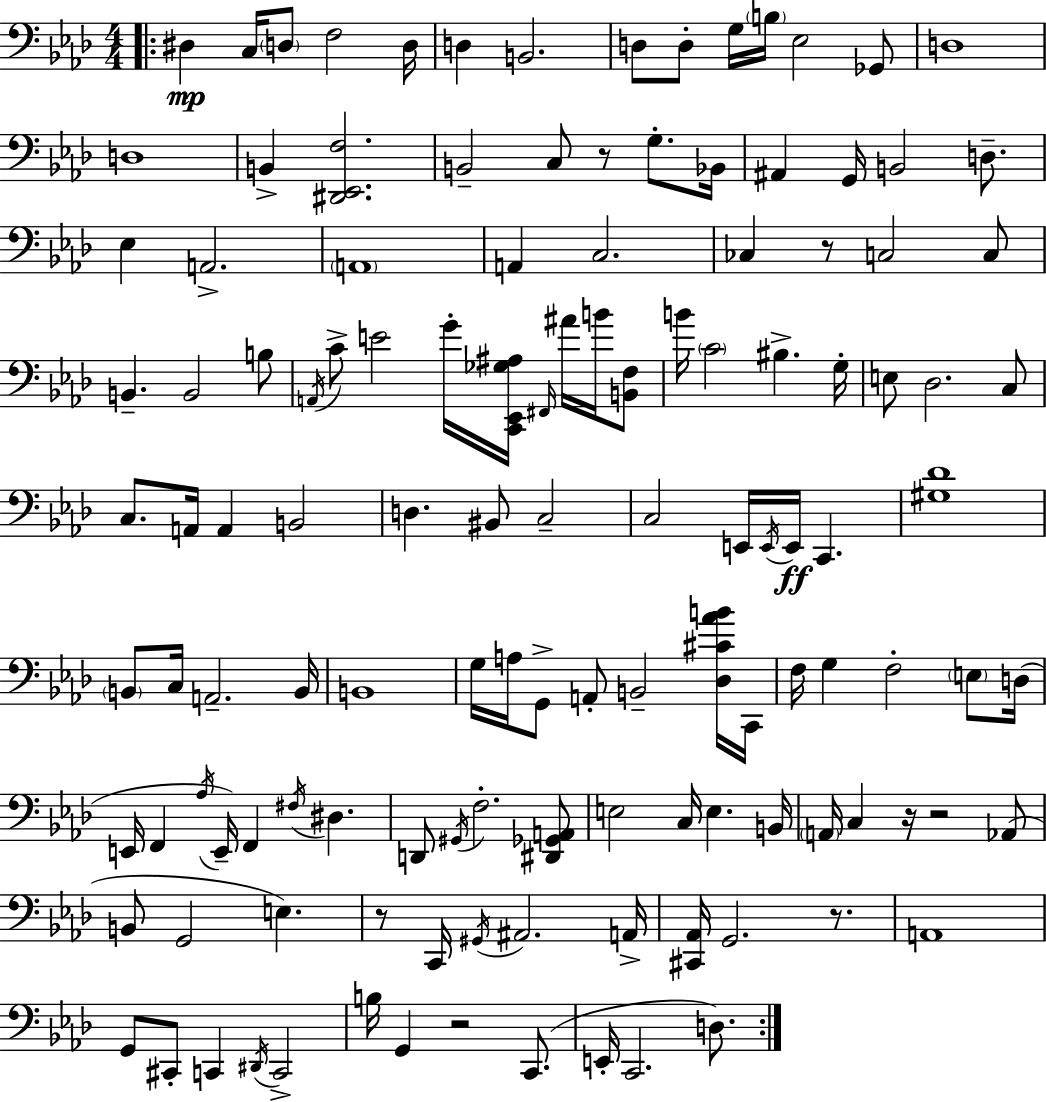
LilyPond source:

{
  \clef bass
  \numericTimeSignature
  \time 4/4
  \key f \minor
  \repeat volta 2 { \bar ".|:" dis4\mp c16 \parenthesize d8 f2 d16 | d4 b,2. | d8 d8-. g16 \parenthesize b16 ees2 ges,8 | d1 | \break d1 | b,4-> <dis, ees, f>2. | b,2-- c8 r8 g8.-. bes,16 | ais,4 g,16 b,2 d8.-- | \break ees4 a,2.-> | \parenthesize a,1 | a,4 c2. | ces4 r8 c2 c8 | \break b,4.-- b,2 b8 | \acciaccatura { a,16 } c'8-> e'2 g'16-. <c, ees, ges ais>16 \grace { fis,16 } ais'16 b'16 <b, f>8 | b'16 \parenthesize c'2 bis4.-> g16-. | e8 des2. c8 | \break c8. a,16 a,4 b,2 | d4. bis,8 c2-- | c2 e,16 \acciaccatura { e,16 } e,16\ff c,4. | <gis des'>1 | \break \parenthesize b,8 c16 a,2.-- b,16 | b,1 | g16 a16 g,8-> a,8-. b,2-- <des cis' aes' b'>16 c,16 | f16 g4 f2-. \parenthesize e8 d16( | \break e,16 f,4 \acciaccatura { aes16 } e,16--) f,4 \acciaccatura { fis16 } dis4. | d,8 \acciaccatura { gis,16 } f2.-. <dis, ges, a,>8 | e2 c16 e4. b,16 | \parenthesize a,16 c4 r16 r2 aes,8( | \break b,8 g,2 e4.) | r8 c,16 \acciaccatura { gis,16 } ais,2. a,16-> | <cis, aes,>16 g,2. r8. | a,1 | \break g,8 cis,8-. c,4 \acciaccatura { dis,16 } c,2-> | b16 g,4 r2 c,8.( | e,16-. c,2. d8.) | }
}